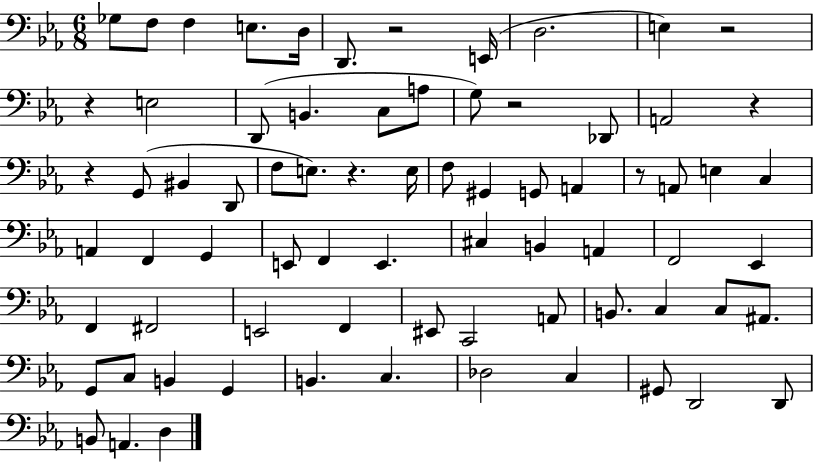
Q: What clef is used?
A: bass